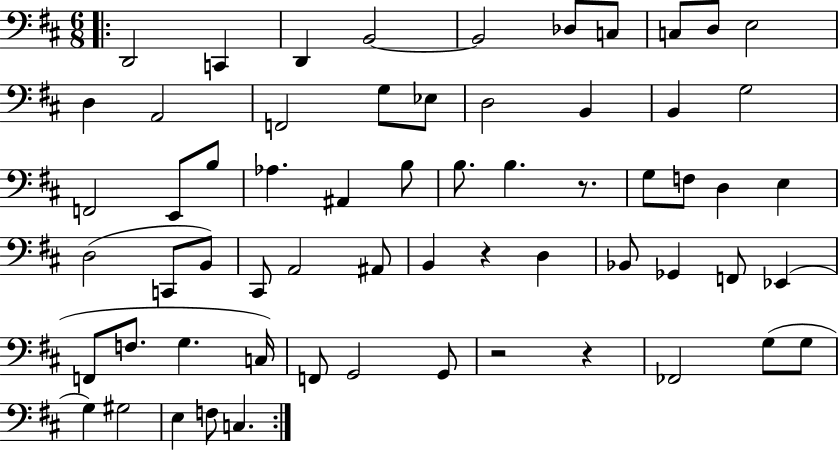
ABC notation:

X:1
T:
M:6/8
L:1/8
K:D clef=bass
|: D,,4 =C,,2 | D,,2 B,,4- | B,,4 _D, =C, | =C, D, E,4 |
D,2 A,,4 | =F,,4 G, _E, | D,4 B,,2 | B,,2 G,4 |
=F,,4 E,, B, | _A,3 ^A,,2 B, | B,3/2 B,3 z3/2 | G, =F, D,2 E,2 |
(D,4 =C,, B,,) | C,, A,,4 ^A,, | B,,2 z2 D,2 | _B,, _G,,2 =F,, (_E,,2 |
=F,, =F,3/2 G,3 =C,/2) | =F,, G,,4 G,, | z4 z2 | _F,,4 (G, G, |
G,2) ^G,4 | E,2 =F, =C,3 :|